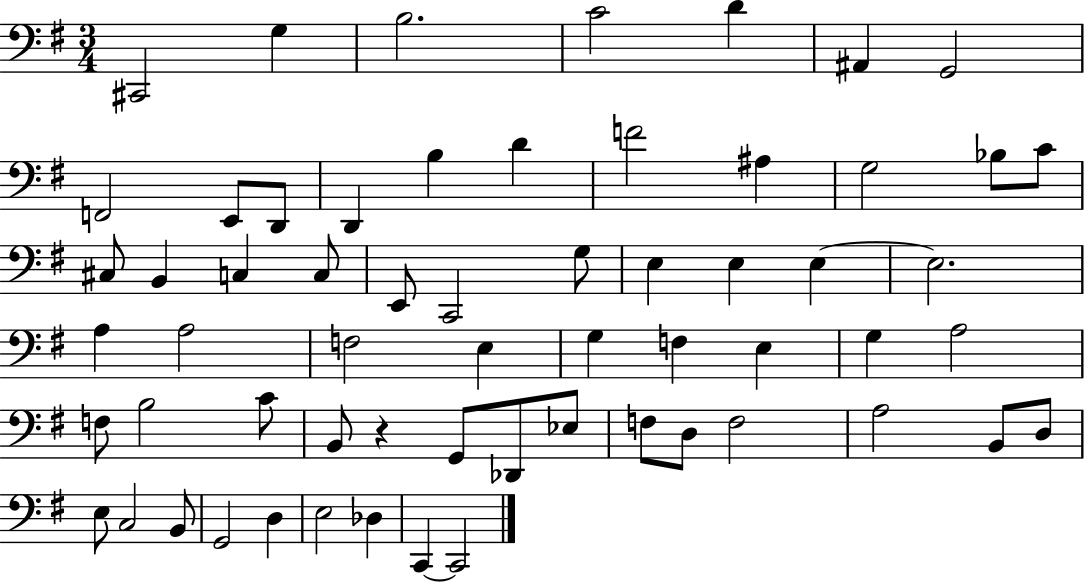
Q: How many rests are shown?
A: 1